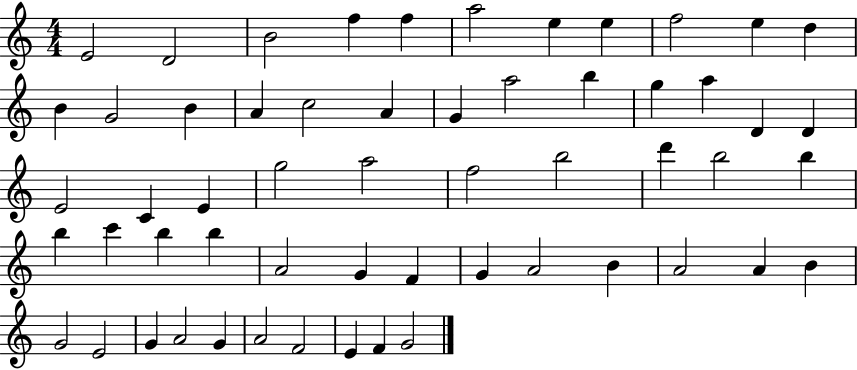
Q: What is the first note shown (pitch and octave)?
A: E4